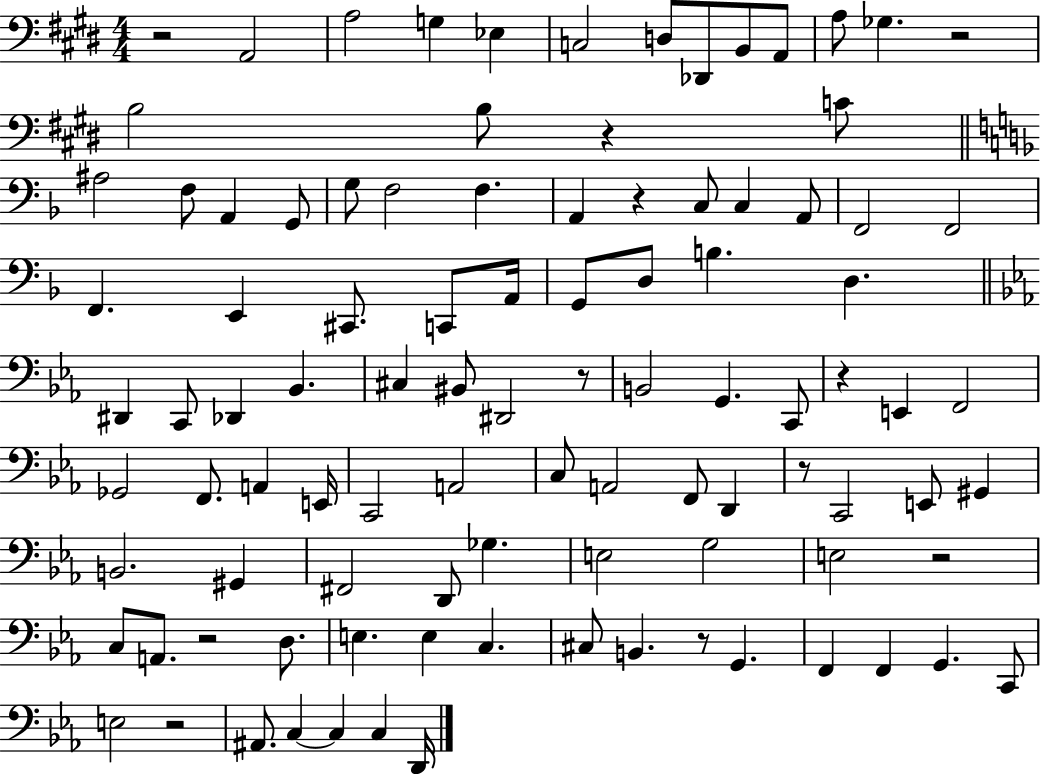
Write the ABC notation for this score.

X:1
T:
M:4/4
L:1/8
K:E clef=bass
z4 A,,4 | A,4 =G,2 _E,2 | =C,4 =D, _D,, B,, A,, | A, _G,3 z4 |
B,4 B, z2 =C ||
K:Dm clef=bass
^A,4 F, =A,,2 G,, | G, F,4 F,3 | A,,2 z2 C, C,2 A,, | F,,4 F,,4 |
F,,3 E,,2 ^C,,3/2 =C,, A,,/2 | G,, D, =B,3 D,3 ||
K:Eb clef=bass
^D,,2 C,, _D,,2 B,,3 | ^C,2 ^B,, ^D,,4 z | =B,,4 G,,3 C,, | z2 =E,,2 F,,4 |
_G,,4 F,,3/2 =A,,2 =E,,/2 | C,,4 =A,,4 | C, =A,,4 F,, D,,2 | z C,,4 =E,, ^G,,2 |
=B,,6 ^G,,2 | ^F,,4 D,, _G,3 | =E,4 G,4 | =E,4 z4 |
C, =A,,3/2 z4 D,3/2 | =E,3 =E,2 C,3 | ^C, =B,,3 z G,,3 | F,,2 F,,2 G,,3 C,, |
=E,4 z4 | ^A,,3/2 C,2- C,2 C,2 D,,/2 |]